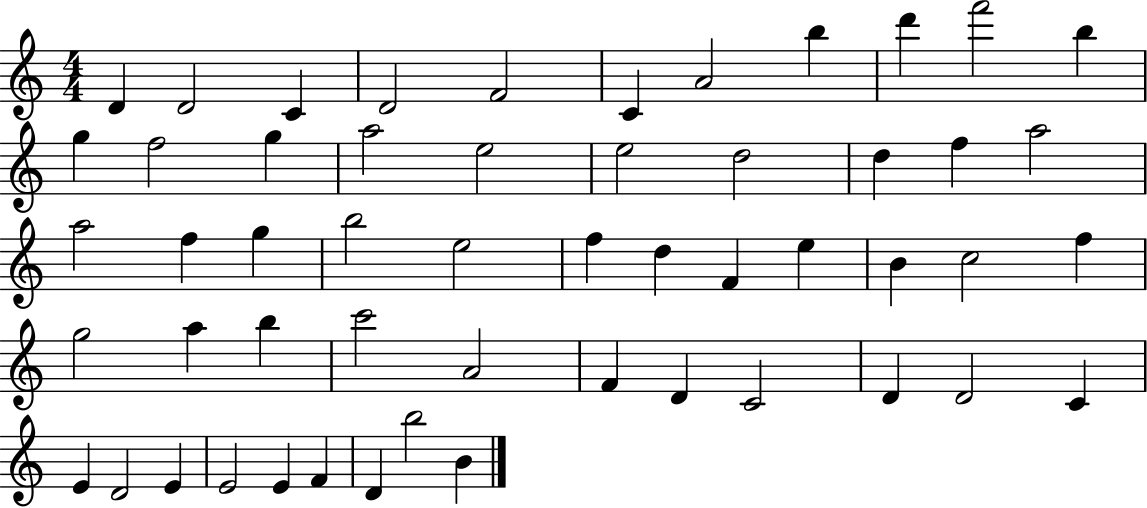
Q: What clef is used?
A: treble